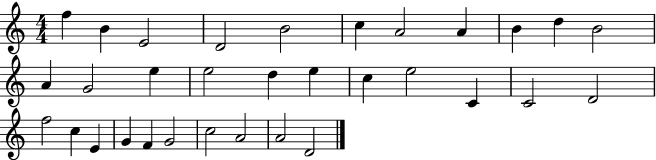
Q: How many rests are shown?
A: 0